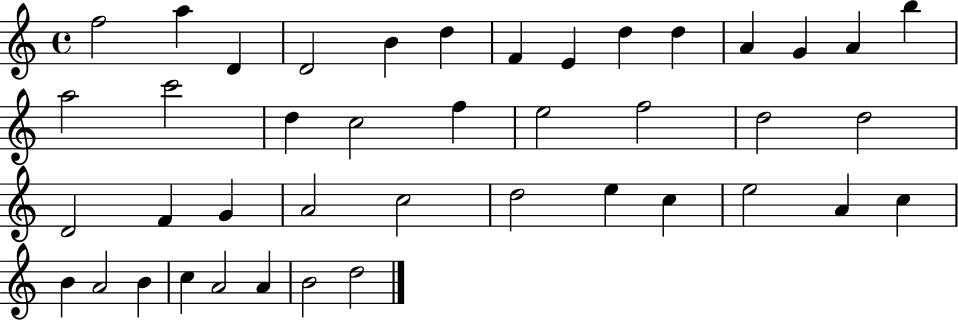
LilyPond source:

{
  \clef treble
  \time 4/4
  \defaultTimeSignature
  \key c \major
  f''2 a''4 d'4 | d'2 b'4 d''4 | f'4 e'4 d''4 d''4 | a'4 g'4 a'4 b''4 | \break a''2 c'''2 | d''4 c''2 f''4 | e''2 f''2 | d''2 d''2 | \break d'2 f'4 g'4 | a'2 c''2 | d''2 e''4 c''4 | e''2 a'4 c''4 | \break b'4 a'2 b'4 | c''4 a'2 a'4 | b'2 d''2 | \bar "|."
}